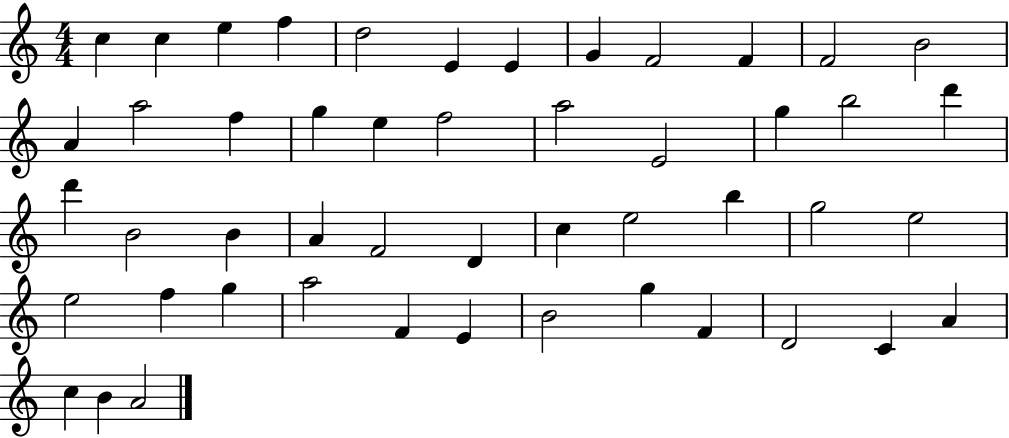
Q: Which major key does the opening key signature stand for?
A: C major